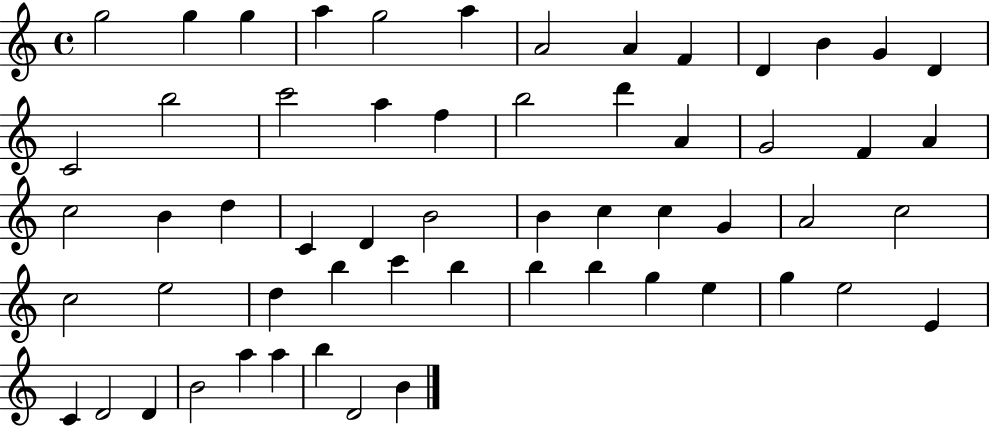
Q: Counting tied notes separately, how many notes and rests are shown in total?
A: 58